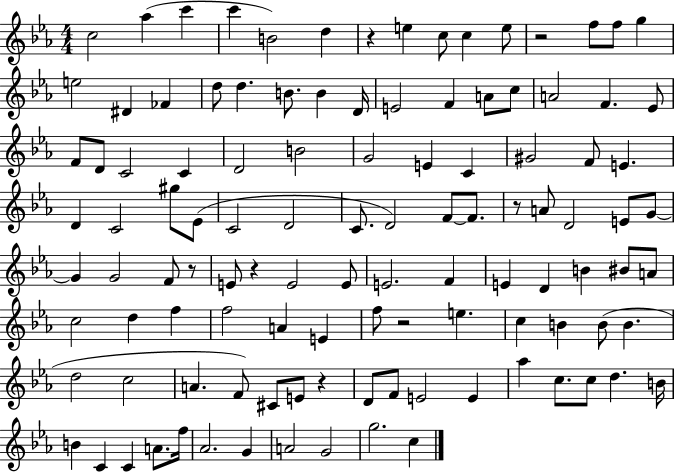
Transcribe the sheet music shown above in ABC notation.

X:1
T:
M:4/4
L:1/8
K:Eb
c4 (a2 c'2 | c'2 =B4) d2 | z2 =e2 c c2 =e | z4 f f g2 |
=e4 ^D2 _F2 | d d3 =B3/2 =B2 D/2 | =E4 F2 =A c | =A4 F3 E |
F D C4 C2 | D4 =B4 | G4 =E2 C2 | ^G4 F =E3 |
D2 C4 ^g (E | C4 D4 | C3/2 D4) F- F3/2 | z =A D4 =E G- |
G2 G4 F z | =E z2 =E4 =E | =E6 F2 | =E2 D2 =B2 ^B =A |
c4 d2 f2 | f4 =A2 =E2 | f z4 =e3 | c2 =B2 (=B =B3 |
d4 c4 | =A3 F) ^C =E z2 | D F =E4 =E2 | a2 c3/2 c d3 =B/2 |
=B2 C2 C2 =A3/2 f/2 | A6 G2 | =A4 G4 | g6 c2 |]